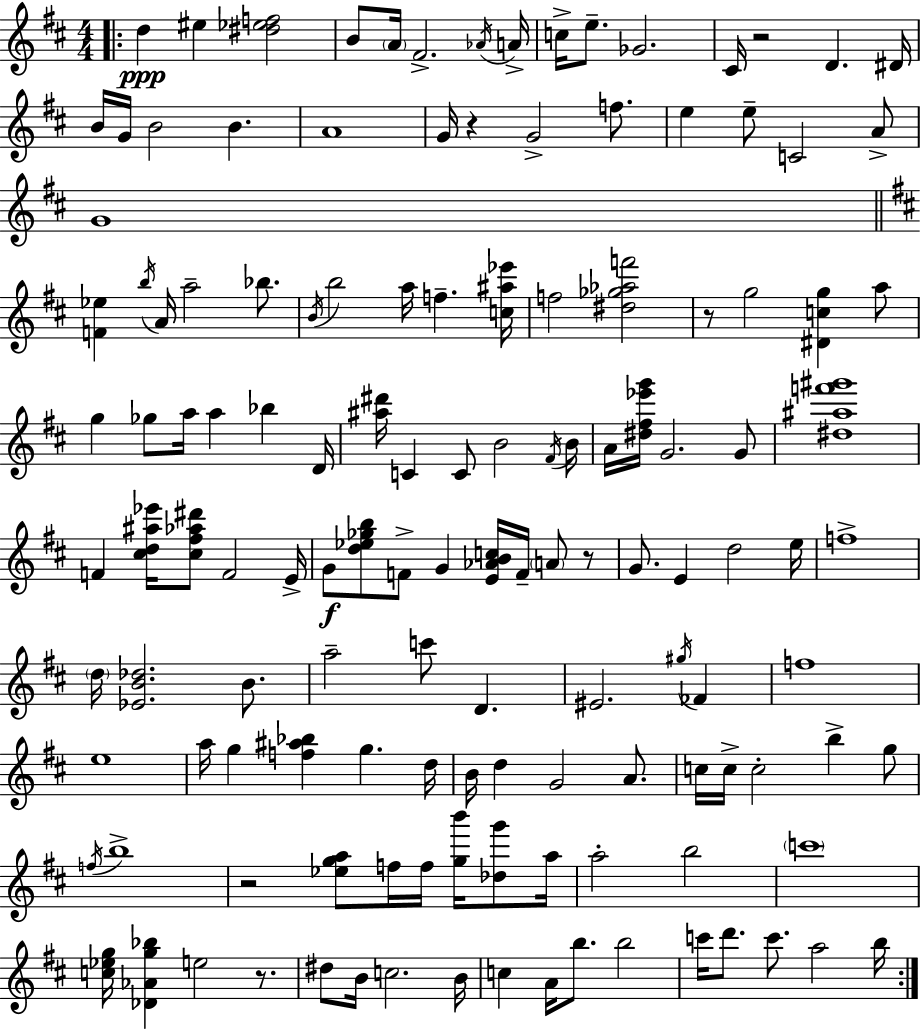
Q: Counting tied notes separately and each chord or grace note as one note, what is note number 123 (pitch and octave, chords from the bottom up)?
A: B5